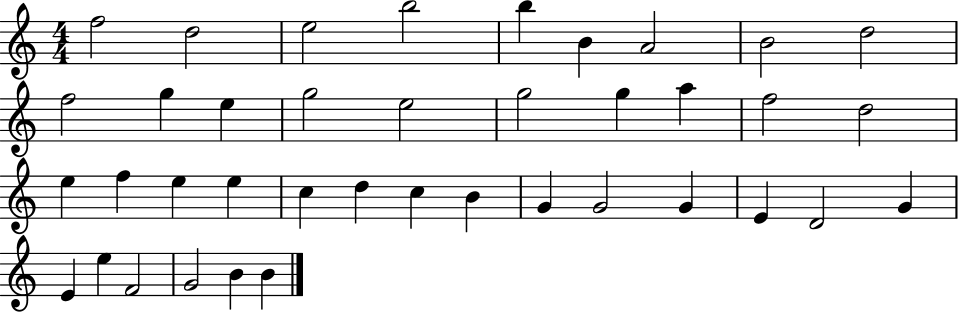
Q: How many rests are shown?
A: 0